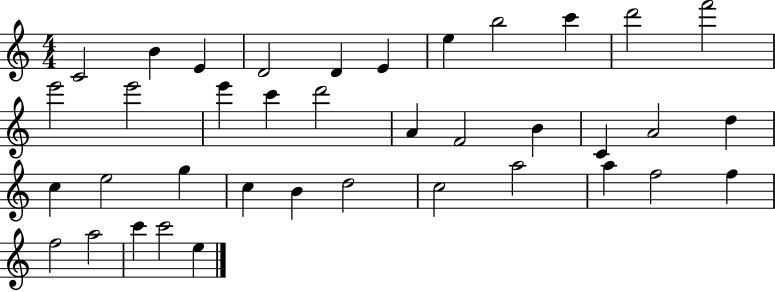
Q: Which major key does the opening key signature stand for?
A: C major